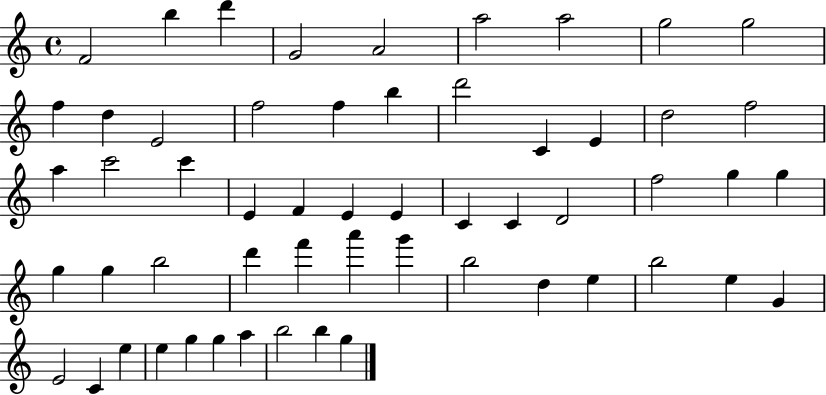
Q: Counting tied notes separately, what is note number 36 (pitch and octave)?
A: B5